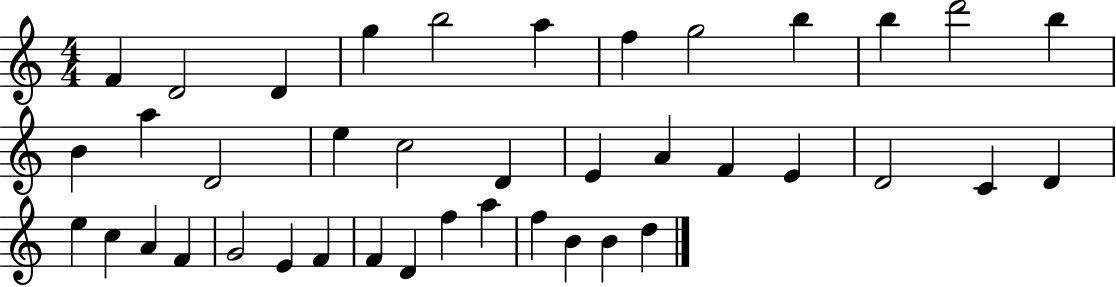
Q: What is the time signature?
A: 4/4